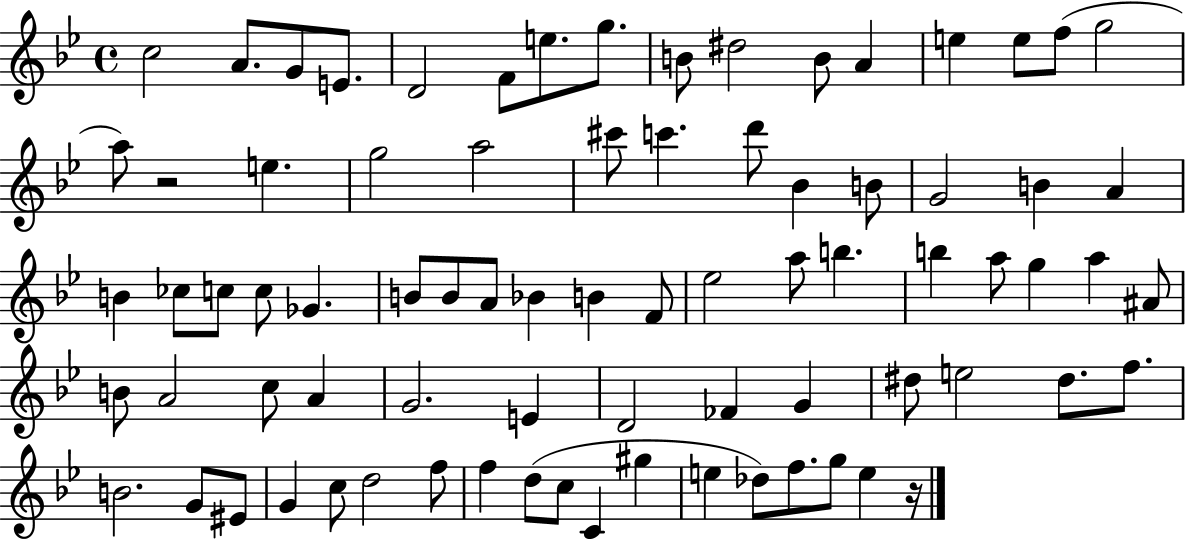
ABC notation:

X:1
T:
M:C
L:1/8
K:Bb
c4 A3/2 G =E3/2 | D4 F =e3/2 g3/2 | =B ^d4 =B A2 | =e2 =e (f g4 |
a) z4 =e3 | g4 a4 | ^c' =c'3 d' B2 =B | G4 =B2 A2 |
=B2 _c =c =c _G3 | =B =B A _B2 =B2 F | e4 a =b3 | =b2 a g2 a2 ^A |
=B A4 c A2 | G6 =E2 | D4 _F2 G2 | ^d =e4 ^d3/2 f3/2 |
=B6 G ^E | G2 c d4 f | f2 (d c C2 ^g2 | =e2 _d) f3/2 g =e2 z/2 |]